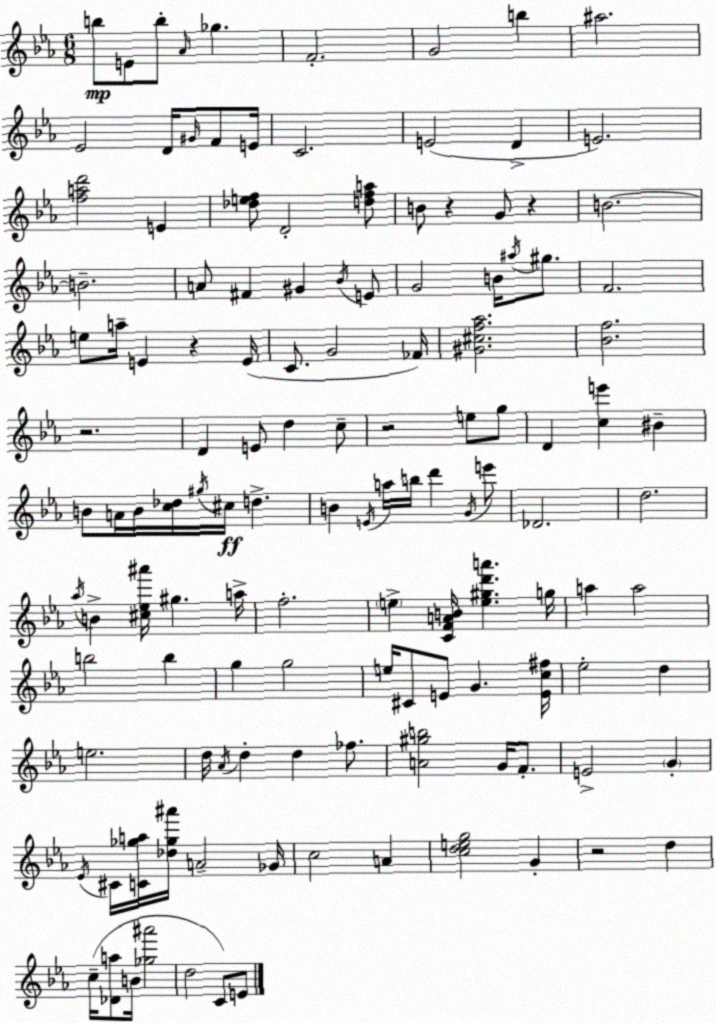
X:1
T:
M:6/8
L:1/8
K:Cm
!mp!=b =E .=b {A/2} _g3 | .F6 | G4 =b2 | ^a6 |
E4 D/2 {^G/2} F =E/2 | C6 | (=E4 !accent!D2 | =E6) |
[f=ad']4 =E2 | [_d=ef] .=D4 [=df=a] | =B z2 G z2 | =B6- |
!tenuto!=B6 | =A ^F2 ^G2 {/B/2} =E | G4 =B/2 {/^a/2} ^g3/2 | F6 |
=e !tenuto!=a/2 =E2 z2 (=E/2 | C3/2 G4 _F/2) | [^G^cfa]6 | [Bf]6 |
z6 | D2 =E d2 !tenuto!c | z4 =e g | D2 [c=e']2 !tenuto!^B2 |
=B =A/2 =B/2 [c_d]/2 {/^g/2} !ff!^c/2 !accent!=d3 | =B2 {/=E/2} =a/2 =b/2 d'2 {/G/2} =e' | _D6 | d6 |
{/a/2} !accent!=B2 [^ce^a']/2 ^g3 !accent!=a/2 | .f6 | !accent!=e2 [CF=A=B]/2 [=e^gd'=a']3 =g/2 | =a2 =a4 |
=b4 =b2 | g2 g4 | =e/2 ^C =E G3 [=E=c^f]/2 | .e4 d2 |
=e6 | d/2 {/A/2} .d2 d2 _f3/2 | [=A^g=b]4 =G/2 .F3/2 | !accent!=E4 .G2 |
{/E/2} ^C/2 [=C_g=a]/2 [_d_g^a']/2 !tenuto!=A4 _G/2 | c4 =A2 | [cd=eg]4 .G2 | z4 d2 |
(!tenuto!c/2 [_D=a] =B/2 [_g^a']4 | d4 C) =E |]